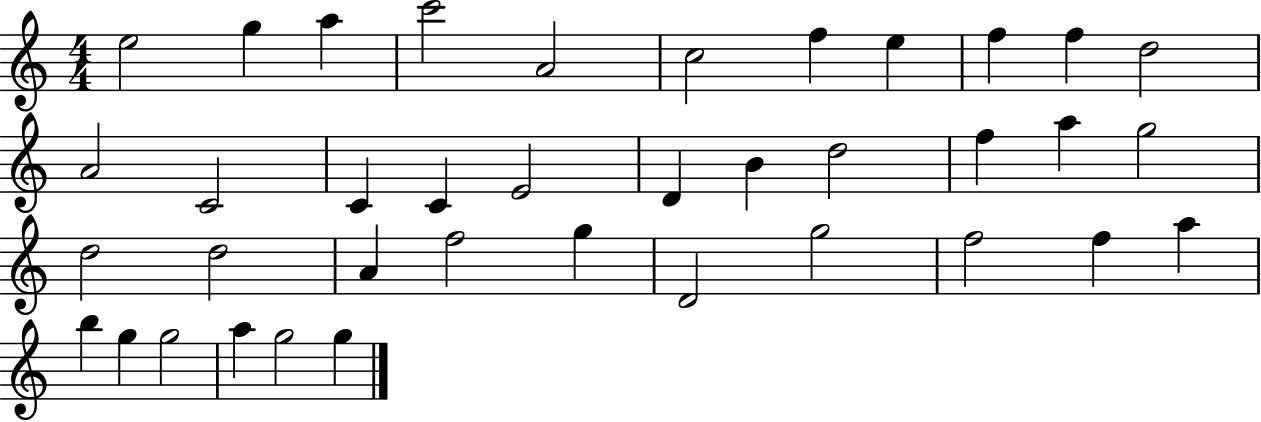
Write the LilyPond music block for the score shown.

{
  \clef treble
  \numericTimeSignature
  \time 4/4
  \key c \major
  e''2 g''4 a''4 | c'''2 a'2 | c''2 f''4 e''4 | f''4 f''4 d''2 | \break a'2 c'2 | c'4 c'4 e'2 | d'4 b'4 d''2 | f''4 a''4 g''2 | \break d''2 d''2 | a'4 f''2 g''4 | d'2 g''2 | f''2 f''4 a''4 | \break b''4 g''4 g''2 | a''4 g''2 g''4 | \bar "|."
}